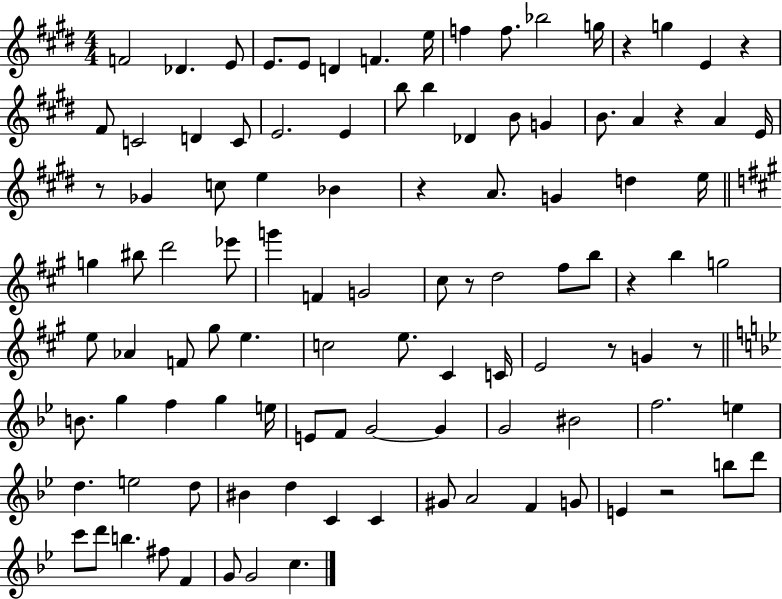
F4/h Db4/q. E4/e E4/e. E4/e D4/q F4/q. E5/s F5/q F5/e. Bb5/h G5/s R/q G5/q E4/q R/q F#4/e C4/h D4/q C4/e E4/h. E4/q B5/e B5/q Db4/q B4/e G4/q B4/e. A4/q R/q A4/q E4/s R/e Gb4/q C5/e E5/q Bb4/q R/q A4/e. G4/q D5/q E5/s G5/q B#5/e D6/h Eb6/e G6/q F4/q G4/h C#5/e R/e D5/h F#5/e B5/e R/q B5/q G5/h E5/e Ab4/q F4/e G#5/e E5/q. C5/h E5/e. C#4/q C4/s E4/h R/e G4/q R/e B4/e. G5/q F5/q G5/q E5/s E4/e F4/e G4/h G4/q G4/h B#4/h F5/h. E5/q D5/q. E5/h D5/e B#4/q D5/q C4/q C4/q G#4/e A4/h F4/q G4/e E4/q R/h B5/e D6/e C6/e D6/e B5/q. F#5/e F4/q G4/e G4/h C5/q.